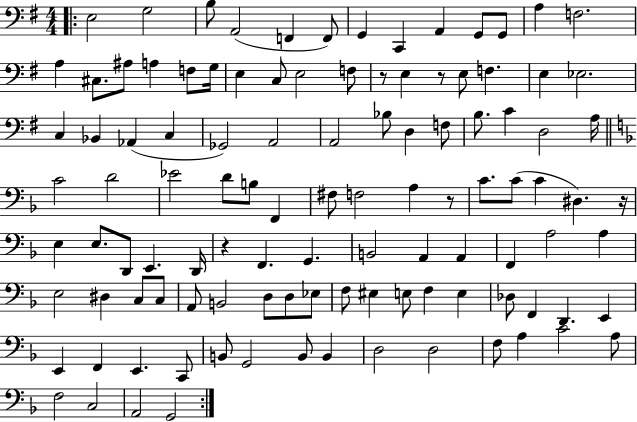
{
  \clef bass
  \numericTimeSignature
  \time 4/4
  \key g \major
  \repeat volta 2 { \bar ".|:" e2 g2 | b8 a,2( f,4 f,8) | g,4 c,4 a,4 g,8 g,8 | a4 f2. | \break a4 cis8. ais8 a4 f8 g16 | e4 c8 e2 f8 | r8 e4 r8 e8 f4. | e4 ees2. | \break c4 bes,4 aes,4( c4 | ges,2) a,2 | a,2 bes8 d4 f8 | b8. c'4 d2 a16 | \break \bar "||" \break \key f \major c'2 d'2 | ees'2 d'8 b8 f,4 | fis8 f2 a4 r8 | c'8. c'8( c'4 dis4.) r16 | \break e4 e8. d,8 e,4. d,16 | r4 f,4. g,4. | b,2 a,4 a,4 | f,4 a2 a4 | \break e2 dis4 c8 c8 | a,8 b,2 d8 d8 ees8 | f8 eis4 e8 f4 e4 | des8 f,4 d,4. e,4 | \break e,4 f,4 e,4. c,8 | b,8 g,2 b,8 b,4 | d2 d2 | f8 a4 c'2 a8 | \break f2 c2 | a,2 g,2 | }
}